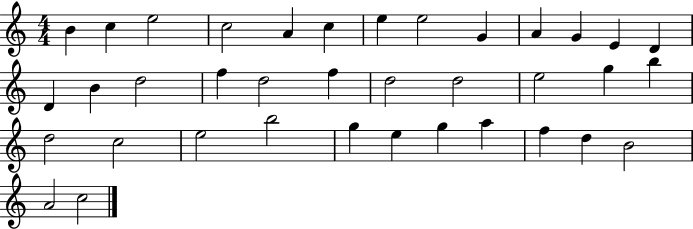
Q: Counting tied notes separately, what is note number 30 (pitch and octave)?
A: E5